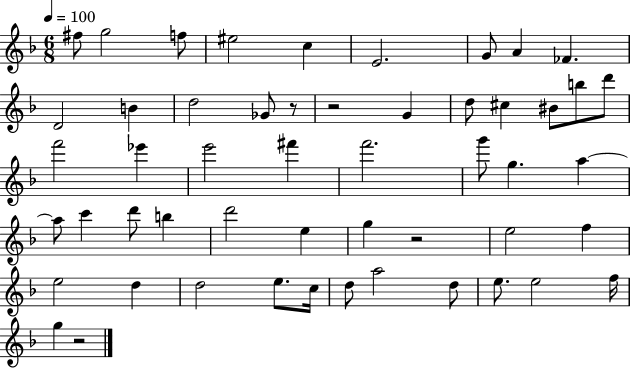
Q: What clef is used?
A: treble